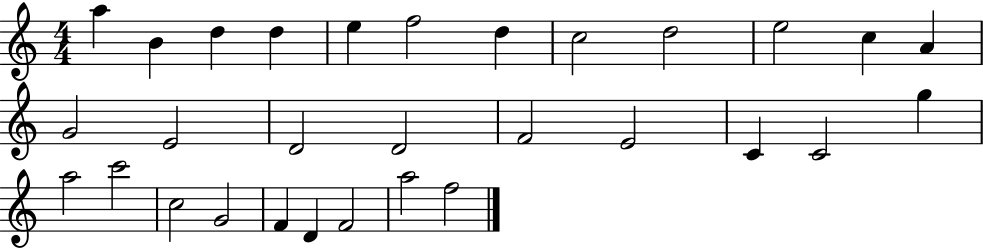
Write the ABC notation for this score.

X:1
T:
M:4/4
L:1/8
K:C
a2 B2 d2 d2 | e2 f4 d2 | c4 d4 | e4 c2 A2 |
G4 E4 | D4 D4 | F4 E4 | C2 C4 g2 |
a4 c'4 | c4 G4 | F2 D2 F4 | a4 f4 |]